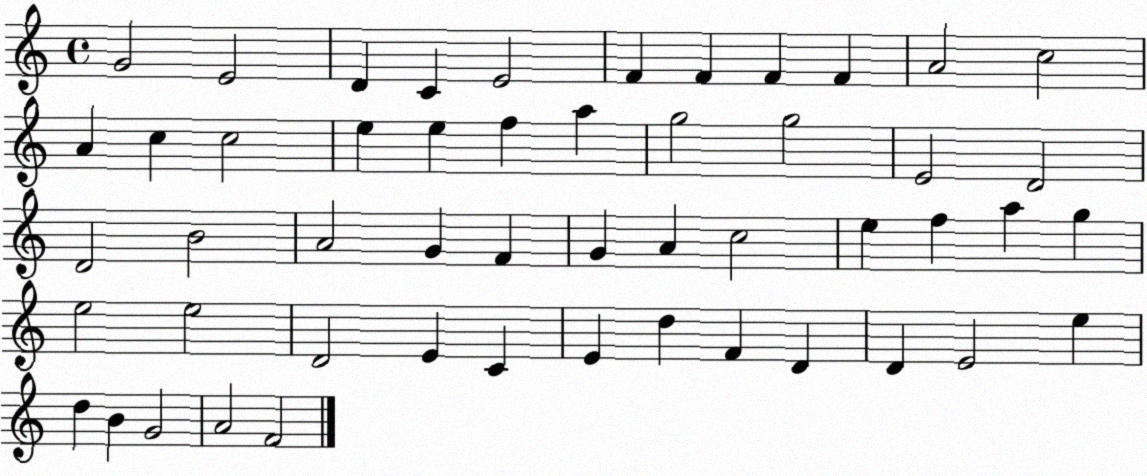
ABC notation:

X:1
T:
M:C
L:1/8
K:C
G4 E4 | D2 C2 E4 | F2 F2 F2 F2 | A4 c4 |
A2 c2 c4 | e2 e2 f2 a2 | g4 g4 | E4 D4 |
D4 B4 | A4 G2 F2 | G2 A2 c4 | e2 f2 a2 g2 |
e4 e4 | D4 E2 C2 | E2 d2 F2 D2 | D2 E4 e2 |
d2 B2 G4 | A4 F4 |]